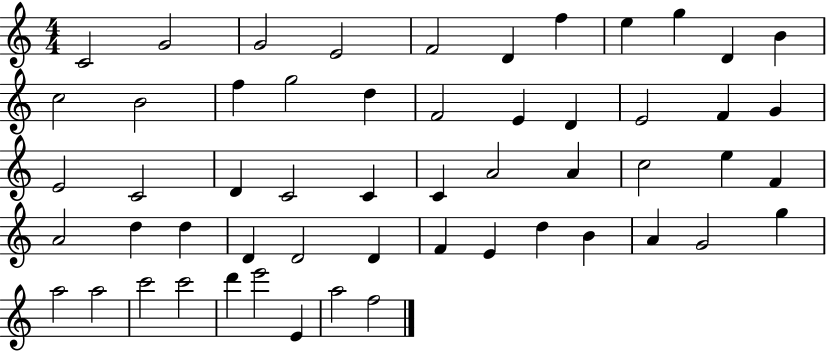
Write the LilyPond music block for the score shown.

{
  \clef treble
  \numericTimeSignature
  \time 4/4
  \key c \major
  c'2 g'2 | g'2 e'2 | f'2 d'4 f''4 | e''4 g''4 d'4 b'4 | \break c''2 b'2 | f''4 g''2 d''4 | f'2 e'4 d'4 | e'2 f'4 g'4 | \break e'2 c'2 | d'4 c'2 c'4 | c'4 a'2 a'4 | c''2 e''4 f'4 | \break a'2 d''4 d''4 | d'4 d'2 d'4 | f'4 e'4 d''4 b'4 | a'4 g'2 g''4 | \break a''2 a''2 | c'''2 c'''2 | d'''4 e'''2 e'4 | a''2 f''2 | \break \bar "|."
}